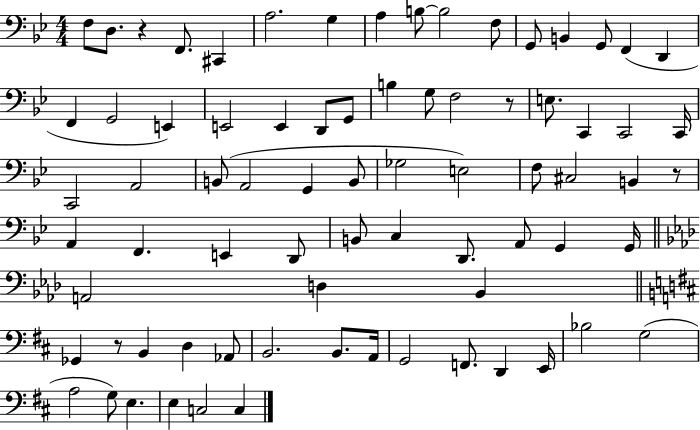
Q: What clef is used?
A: bass